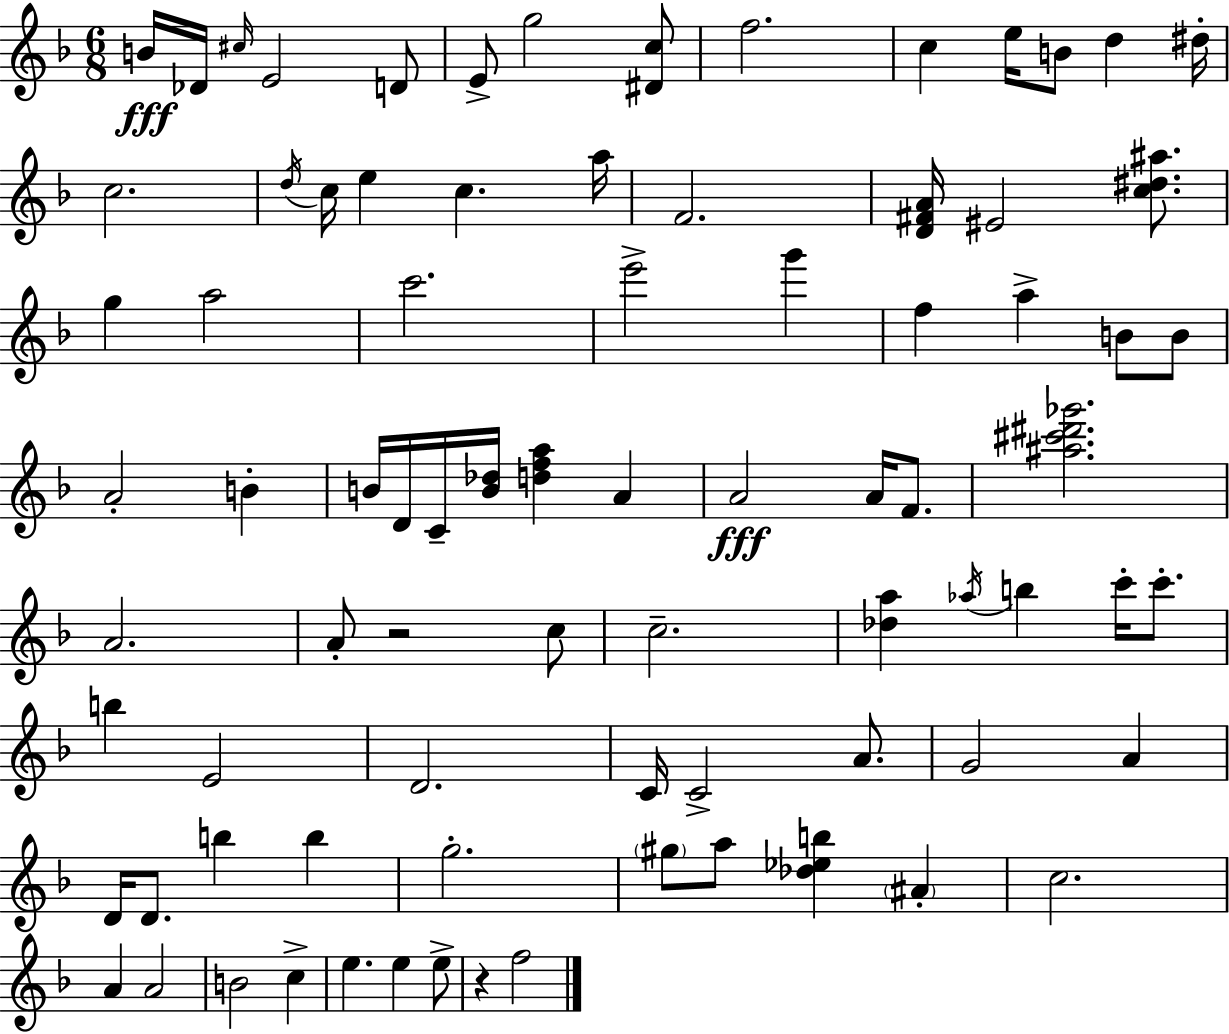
X:1
T:
M:6/8
L:1/8
K:Dm
!fff!=B/2 _D/2 {^c/2} E4 =D | !accent!E g4 [^Dc] | f6 | c2 e/2 =B d2 .^d/2 |
c6 | {/d/2} c/2 e2 c3 a/2 | F6 | [D^FA]/2 ^E4 [c^d^a]3/2 |
g2 a4 | c'6 | !accent!e'4 g'2 | f2 !accent!a2 =B =B |
.A4 .=B2 | =B/2 D/2 !tenuto!C/2 [=B_d]/2 [=dfa]2 A2 | !fff!A4 A/2 F3/2 | [^a^c'^d'_g']6 |
A6 | .A z4 c | !tenuto!c6 | [_da]2 {/_a/2} =b2 .c'/2 .c'3/2 |
=b2 E4 | D6 | C/2 !accent!C4 A3/2 | G4 A2 |
D/2 D3/2 =b2 =b2 | .g6 | ^g a [_d_e=b]2 .^A2 | c6 |
A2 A4 | =B4 !accent!c2 | e3 e2 !accent!e | z2 f4 |]